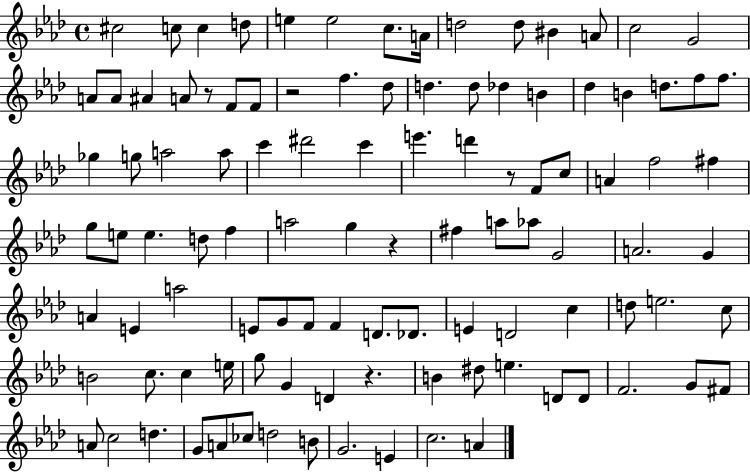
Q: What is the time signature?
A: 4/4